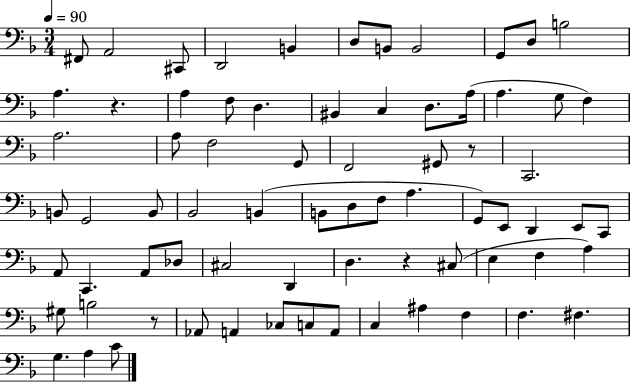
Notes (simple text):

F#2/e A2/h C#2/e D2/h B2/q D3/e B2/e B2/h G2/e D3/e B3/h A3/q. R/q. A3/q F3/e D3/q. B#2/q C3/q D3/e. A3/s A3/q. G3/e F3/q A3/h. A3/e F3/h G2/e F2/h G#2/e R/e C2/h. B2/e G2/h B2/e Bb2/h B2/q B2/e D3/e F3/e A3/q. G2/e E2/e D2/q E2/e C2/e A2/e C2/q. A2/e Db3/e C#3/h D2/q D3/q. R/q C#3/e E3/q F3/q A3/q G#3/e B3/h R/e Ab2/e A2/q Cb3/e C3/e A2/e C3/q A#3/q F3/q F3/q. F#3/q. G3/q. A3/q C4/e